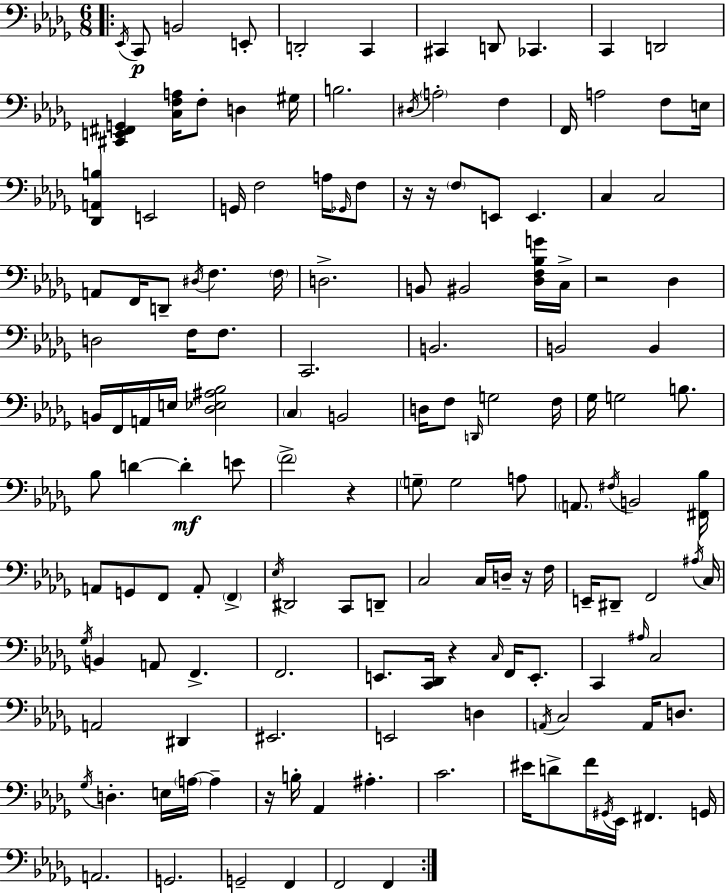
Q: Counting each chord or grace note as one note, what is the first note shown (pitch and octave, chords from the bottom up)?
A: Eb2